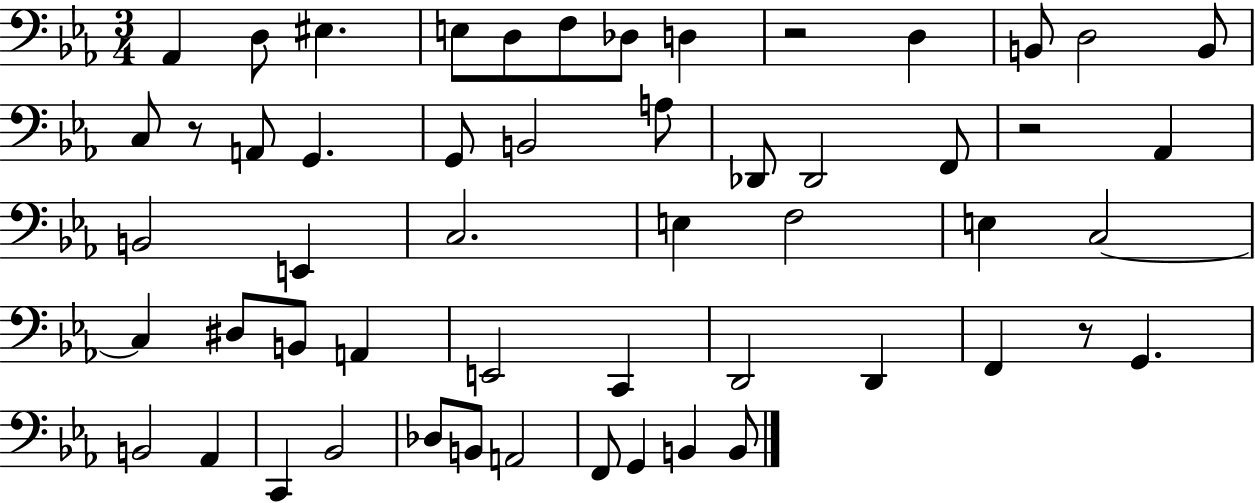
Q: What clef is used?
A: bass